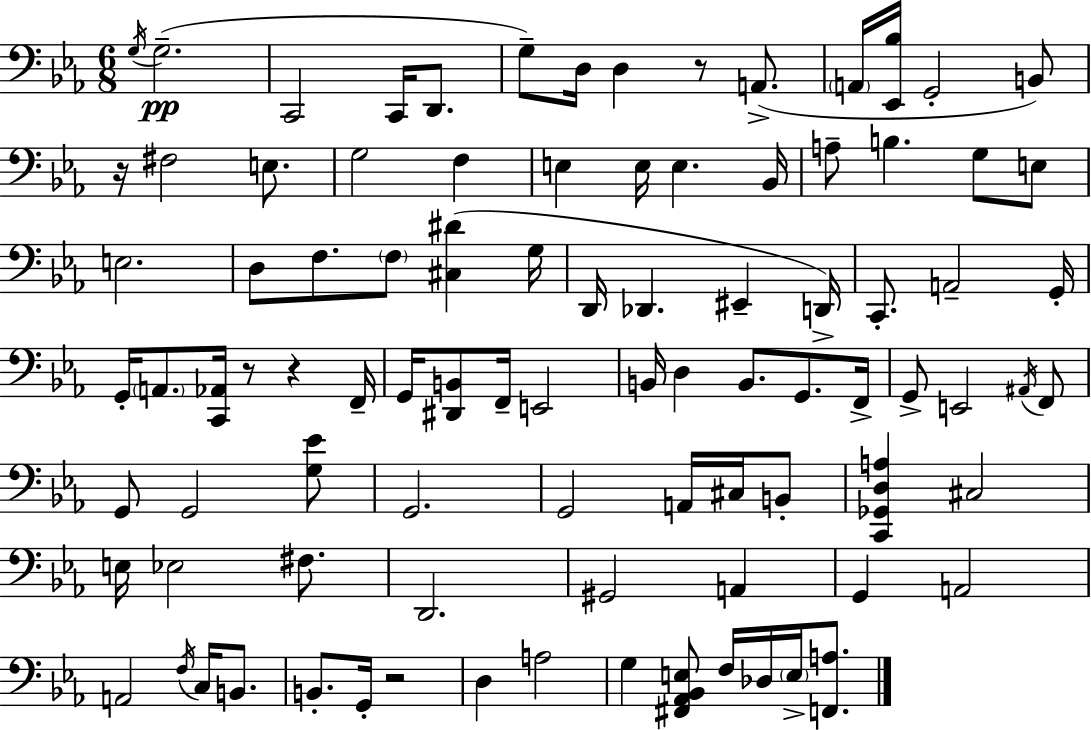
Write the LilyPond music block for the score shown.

{
  \clef bass
  \numericTimeSignature
  \time 6/8
  \key ees \major
  \acciaccatura { g16 }\pp g2.--( | c,2 c,16 d,8. | g8--) d16 d4 r8 a,8.->( | \parenthesize a,16 <ees, bes>16 g,2-. b,8) | \break r16 fis2 e8. | g2 f4 | e4 e16 e4. bes,16 | a8-- b4. g8 e8 | \break e2. | d8 f8. \parenthesize f8 <cis dis'>4( g16 | d,16 des,4. eis,4-- d,16->) | c,8.-. a,2-- g,16-. | \break g,16-. \parenthesize a,8. <c, aes,>16 r8 r4 f,16-- | g,16 <dis, b,>8 f,16-- e,2 | b,16 d4 b,8. g,8. f,16-> | g,8-> e,2 \acciaccatura { ais,16 } f,8 | \break g,8 g,2 <g ees'>8 | g,2. | g,2 a,16 cis16 b,8-. | <c, ges, d a>4 cis2 | \break e16 ees2 fis8. | d,2. | gis,2 a,4 | g,4 a,2 | \break a,2 \acciaccatura { f16 } c16 b,8. | b,8.-. g,16-. r2 | d4 a2 | g4 <fis, aes, bes, e>8 f16 des16 \parenthesize e16-> <f, a>8. | \break \bar "|."
}